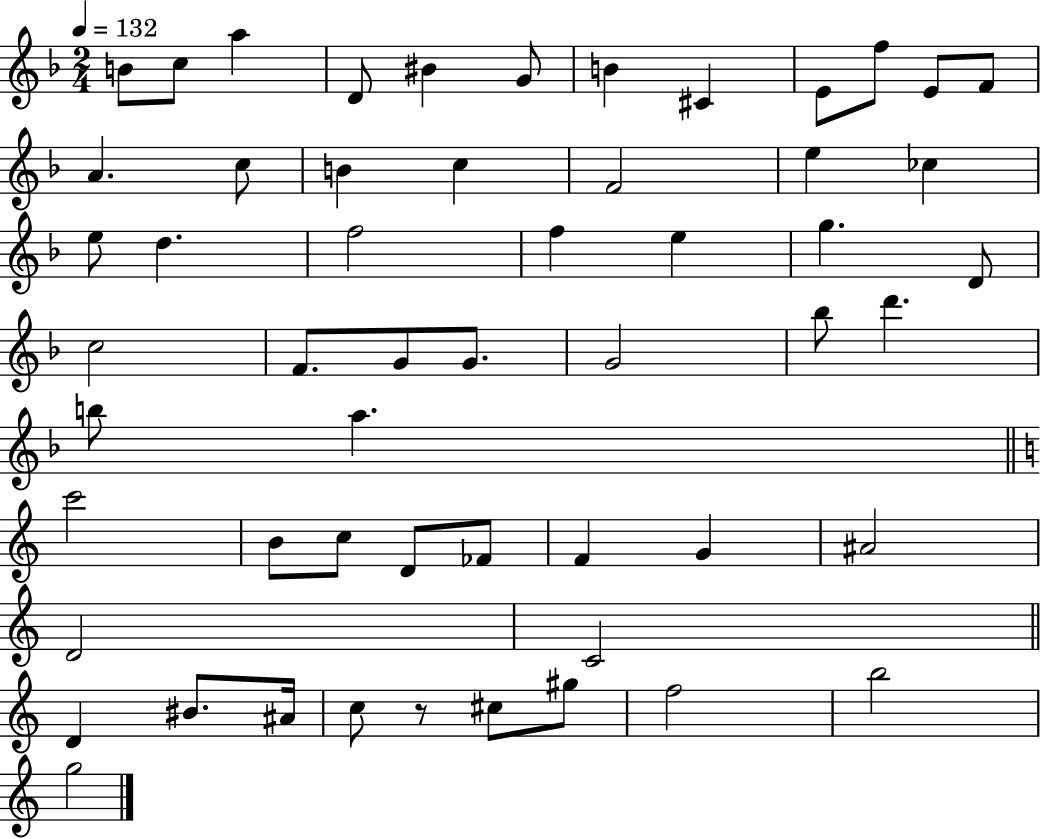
{
  \clef treble
  \numericTimeSignature
  \time 2/4
  \key f \major
  \tempo 4 = 132
  b'8 c''8 a''4 | d'8 bis'4 g'8 | b'4 cis'4 | e'8 f''8 e'8 f'8 | \break a'4. c''8 | b'4 c''4 | f'2 | e''4 ces''4 | \break e''8 d''4. | f''2 | f''4 e''4 | g''4. d'8 | \break c''2 | f'8. g'8 g'8. | g'2 | bes''8 d'''4. | \break b''8 a''4. | \bar "||" \break \key a \minor c'''2 | b'8 c''8 d'8 fes'8 | f'4 g'4 | ais'2 | \break d'2 | c'2 | \bar "||" \break \key c \major d'4 bis'8. ais'16 | c''8 r8 cis''8 gis''8 | f''2 | b''2 | \break g''2 | \bar "|."
}